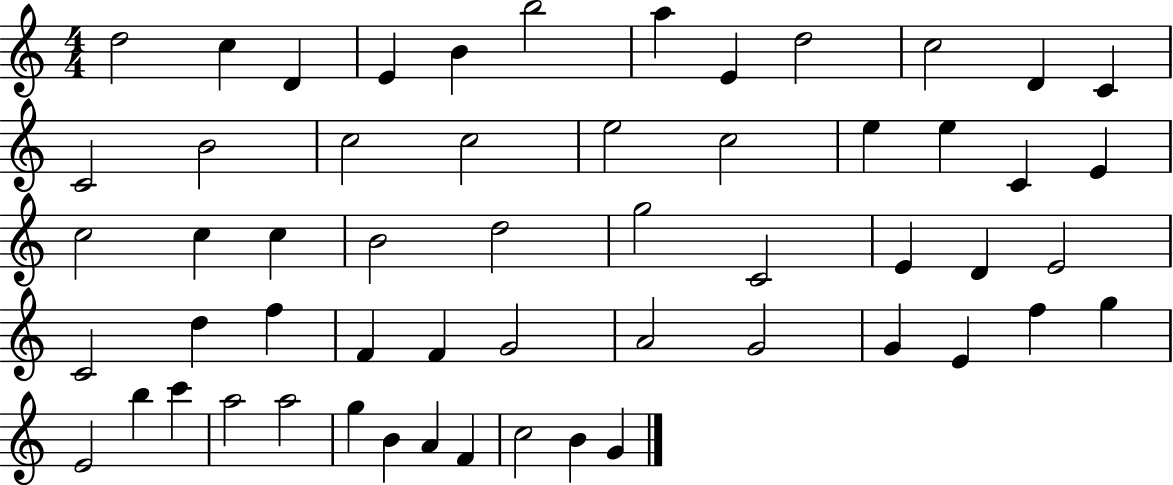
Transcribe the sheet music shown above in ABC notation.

X:1
T:
M:4/4
L:1/8
K:C
d4 c2 D2 | E2 B2 b4 | a2 E2 d4 | c4 D2 C2 |
C4 B4 | c4 c4 | e4 c4 | e2 e2 C2 E2 |
c4 c2 c2 | B4 d4 | g4 C4 | E2 D2 E4 |
C4 d2 f2 | F2 F2 G4 | A4 G4 | G2 E2 f2 g2 |
E4 b2 c'2 | a4 a4 | g2 B2 A2 F2 | c4 B2 G2 |]